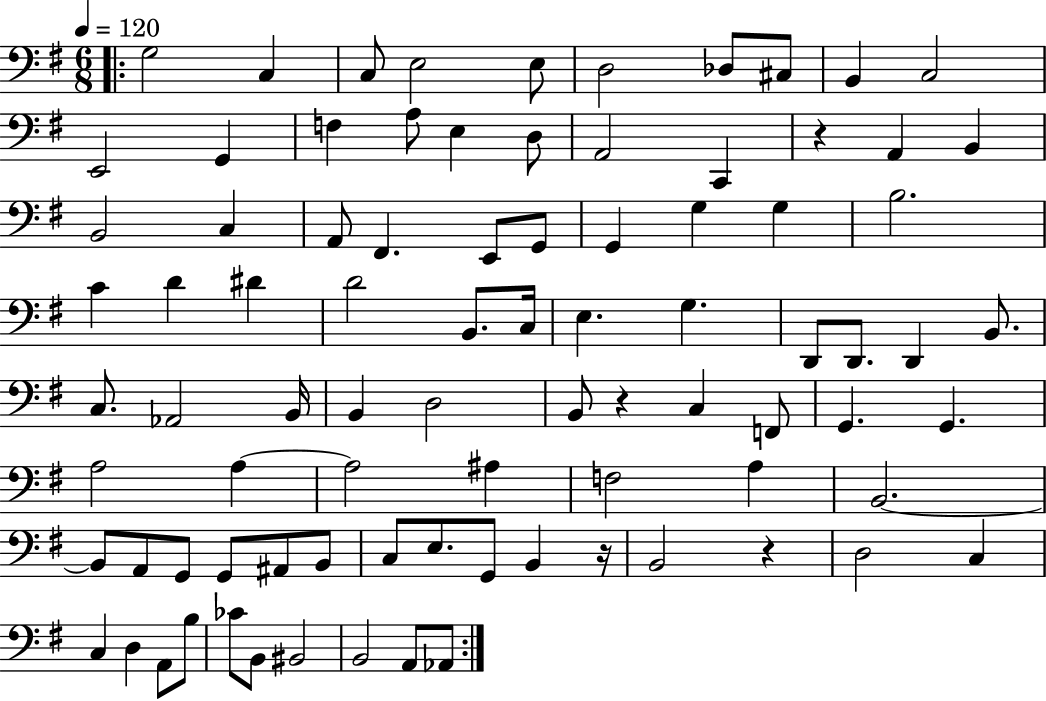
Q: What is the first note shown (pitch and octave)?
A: G3